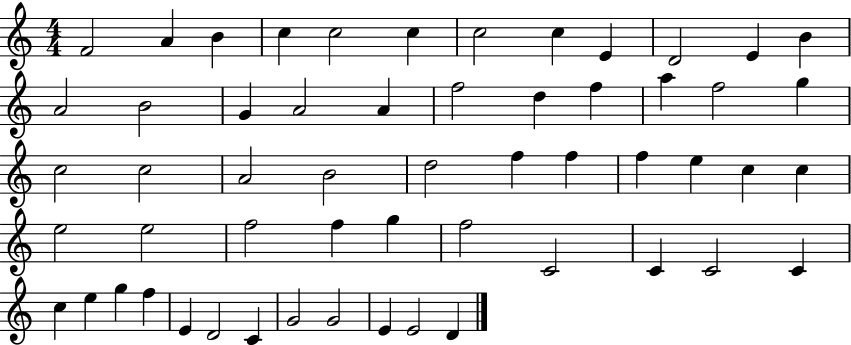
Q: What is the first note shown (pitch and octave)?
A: F4